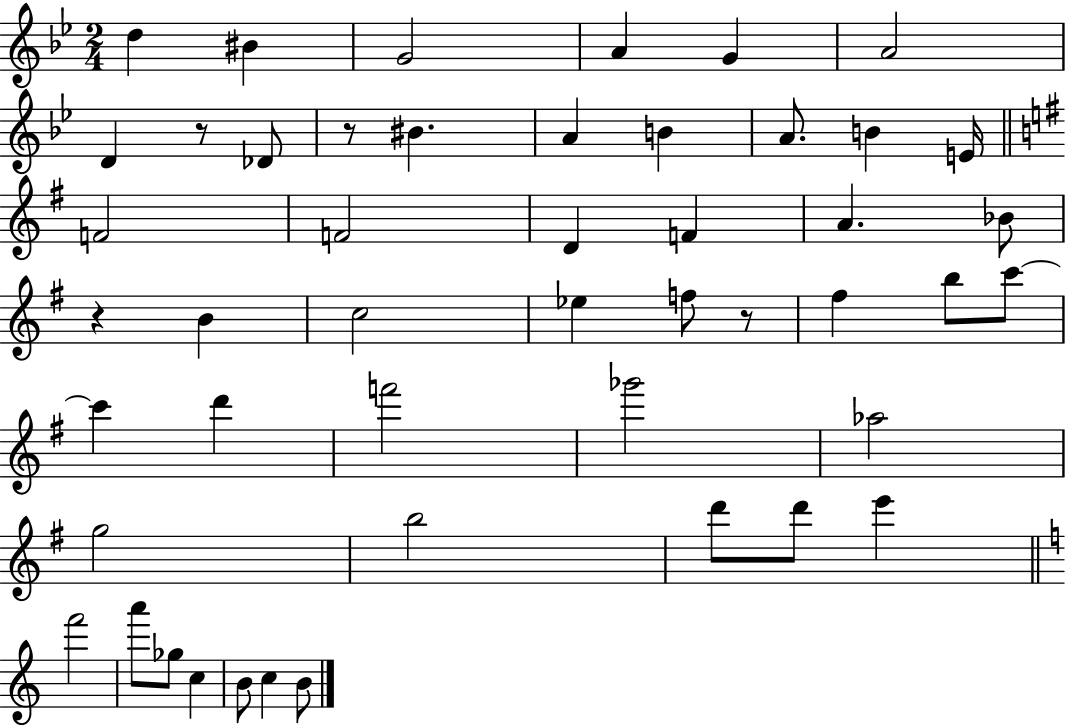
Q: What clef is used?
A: treble